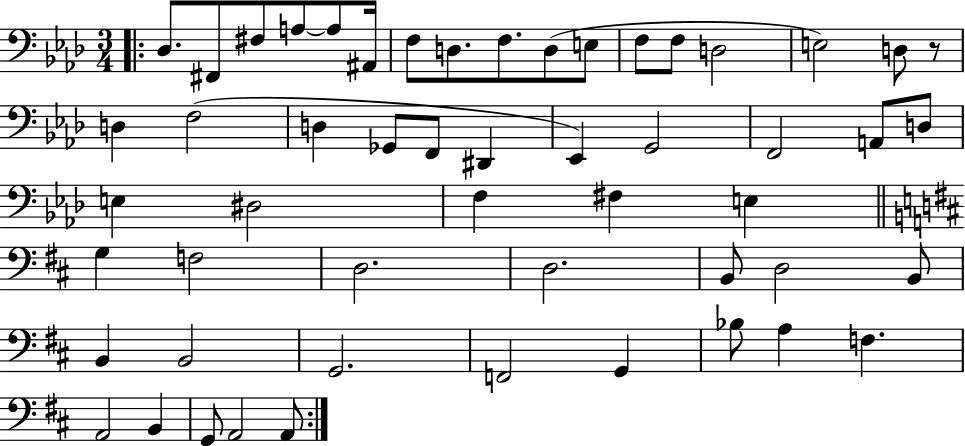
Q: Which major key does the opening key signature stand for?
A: Ab major